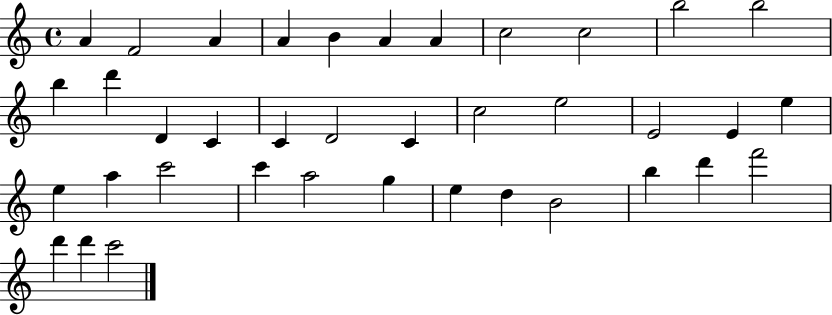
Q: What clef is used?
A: treble